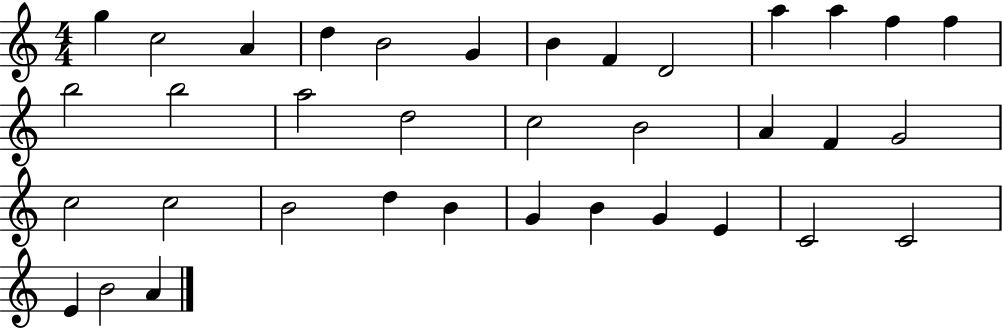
X:1
T:
M:4/4
L:1/8
K:C
g2 c4 A2 | d2 B4 G2 | B2 F2 D4 | a2 a2 f2 f2 |
b4 b4 | a4 d4 | c4 B4 | A2 F2 G4 |
c4 c4 | B4 d2 B2 | G2 B2 G2 E2 | C4 C4 |
E2 B4 A2 |]